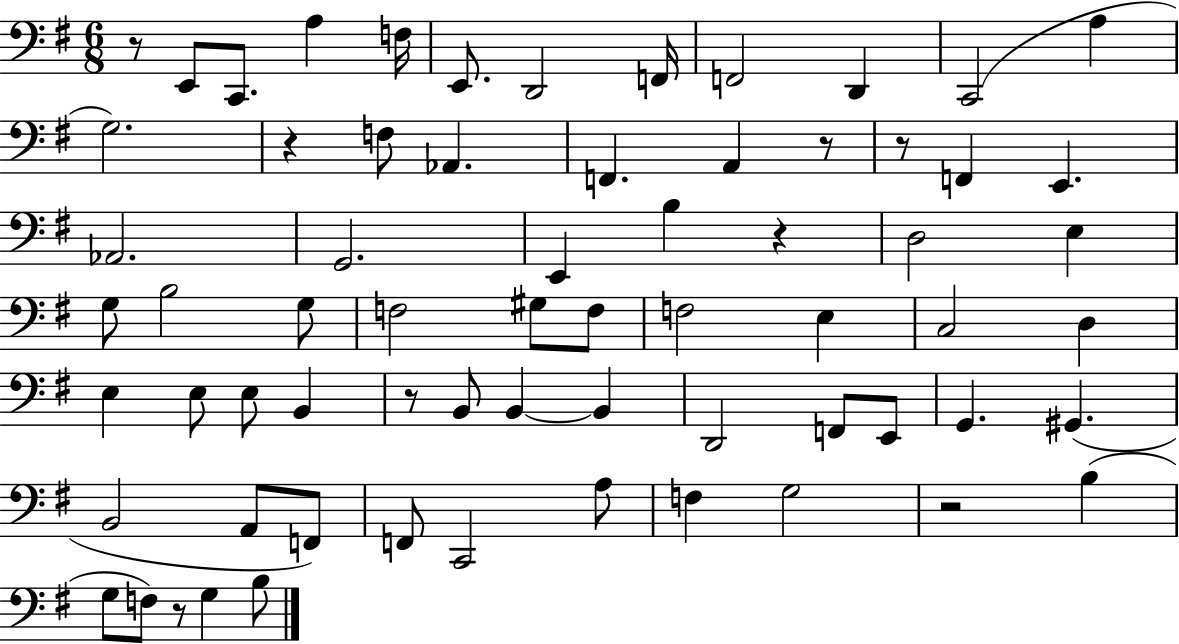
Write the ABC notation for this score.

X:1
T:
M:6/8
L:1/8
K:G clef=bass
z E,, C,,3/2 A,2 =F,/2 | E,,3/2 D,,4 =F,,/2 | =F,,4 D,,2 | (C,,4 A,2 |
G,6) | z2 =F, _A,,3 | =F,,3 A,,2 z | z =F,,2 E,,3 |
_A,,6 | G,,6 | E,,2 B,2 z2 | D,4 E,2 |
G, B,4 G, | =F,4 ^G, =F, | =F,4 E,2 | C,4 D,2 |
E,2 E, E, B,,2 | z B,, B,,2- B,,2 | D,,4 =F,, E,, | G,,3 (^G,,3 |
B,,4 A,, =F,,) | =F,, C,,4 A, | =F,2 G,4 | z4 (B,2 |
G, =F,) z G,2 B, |]